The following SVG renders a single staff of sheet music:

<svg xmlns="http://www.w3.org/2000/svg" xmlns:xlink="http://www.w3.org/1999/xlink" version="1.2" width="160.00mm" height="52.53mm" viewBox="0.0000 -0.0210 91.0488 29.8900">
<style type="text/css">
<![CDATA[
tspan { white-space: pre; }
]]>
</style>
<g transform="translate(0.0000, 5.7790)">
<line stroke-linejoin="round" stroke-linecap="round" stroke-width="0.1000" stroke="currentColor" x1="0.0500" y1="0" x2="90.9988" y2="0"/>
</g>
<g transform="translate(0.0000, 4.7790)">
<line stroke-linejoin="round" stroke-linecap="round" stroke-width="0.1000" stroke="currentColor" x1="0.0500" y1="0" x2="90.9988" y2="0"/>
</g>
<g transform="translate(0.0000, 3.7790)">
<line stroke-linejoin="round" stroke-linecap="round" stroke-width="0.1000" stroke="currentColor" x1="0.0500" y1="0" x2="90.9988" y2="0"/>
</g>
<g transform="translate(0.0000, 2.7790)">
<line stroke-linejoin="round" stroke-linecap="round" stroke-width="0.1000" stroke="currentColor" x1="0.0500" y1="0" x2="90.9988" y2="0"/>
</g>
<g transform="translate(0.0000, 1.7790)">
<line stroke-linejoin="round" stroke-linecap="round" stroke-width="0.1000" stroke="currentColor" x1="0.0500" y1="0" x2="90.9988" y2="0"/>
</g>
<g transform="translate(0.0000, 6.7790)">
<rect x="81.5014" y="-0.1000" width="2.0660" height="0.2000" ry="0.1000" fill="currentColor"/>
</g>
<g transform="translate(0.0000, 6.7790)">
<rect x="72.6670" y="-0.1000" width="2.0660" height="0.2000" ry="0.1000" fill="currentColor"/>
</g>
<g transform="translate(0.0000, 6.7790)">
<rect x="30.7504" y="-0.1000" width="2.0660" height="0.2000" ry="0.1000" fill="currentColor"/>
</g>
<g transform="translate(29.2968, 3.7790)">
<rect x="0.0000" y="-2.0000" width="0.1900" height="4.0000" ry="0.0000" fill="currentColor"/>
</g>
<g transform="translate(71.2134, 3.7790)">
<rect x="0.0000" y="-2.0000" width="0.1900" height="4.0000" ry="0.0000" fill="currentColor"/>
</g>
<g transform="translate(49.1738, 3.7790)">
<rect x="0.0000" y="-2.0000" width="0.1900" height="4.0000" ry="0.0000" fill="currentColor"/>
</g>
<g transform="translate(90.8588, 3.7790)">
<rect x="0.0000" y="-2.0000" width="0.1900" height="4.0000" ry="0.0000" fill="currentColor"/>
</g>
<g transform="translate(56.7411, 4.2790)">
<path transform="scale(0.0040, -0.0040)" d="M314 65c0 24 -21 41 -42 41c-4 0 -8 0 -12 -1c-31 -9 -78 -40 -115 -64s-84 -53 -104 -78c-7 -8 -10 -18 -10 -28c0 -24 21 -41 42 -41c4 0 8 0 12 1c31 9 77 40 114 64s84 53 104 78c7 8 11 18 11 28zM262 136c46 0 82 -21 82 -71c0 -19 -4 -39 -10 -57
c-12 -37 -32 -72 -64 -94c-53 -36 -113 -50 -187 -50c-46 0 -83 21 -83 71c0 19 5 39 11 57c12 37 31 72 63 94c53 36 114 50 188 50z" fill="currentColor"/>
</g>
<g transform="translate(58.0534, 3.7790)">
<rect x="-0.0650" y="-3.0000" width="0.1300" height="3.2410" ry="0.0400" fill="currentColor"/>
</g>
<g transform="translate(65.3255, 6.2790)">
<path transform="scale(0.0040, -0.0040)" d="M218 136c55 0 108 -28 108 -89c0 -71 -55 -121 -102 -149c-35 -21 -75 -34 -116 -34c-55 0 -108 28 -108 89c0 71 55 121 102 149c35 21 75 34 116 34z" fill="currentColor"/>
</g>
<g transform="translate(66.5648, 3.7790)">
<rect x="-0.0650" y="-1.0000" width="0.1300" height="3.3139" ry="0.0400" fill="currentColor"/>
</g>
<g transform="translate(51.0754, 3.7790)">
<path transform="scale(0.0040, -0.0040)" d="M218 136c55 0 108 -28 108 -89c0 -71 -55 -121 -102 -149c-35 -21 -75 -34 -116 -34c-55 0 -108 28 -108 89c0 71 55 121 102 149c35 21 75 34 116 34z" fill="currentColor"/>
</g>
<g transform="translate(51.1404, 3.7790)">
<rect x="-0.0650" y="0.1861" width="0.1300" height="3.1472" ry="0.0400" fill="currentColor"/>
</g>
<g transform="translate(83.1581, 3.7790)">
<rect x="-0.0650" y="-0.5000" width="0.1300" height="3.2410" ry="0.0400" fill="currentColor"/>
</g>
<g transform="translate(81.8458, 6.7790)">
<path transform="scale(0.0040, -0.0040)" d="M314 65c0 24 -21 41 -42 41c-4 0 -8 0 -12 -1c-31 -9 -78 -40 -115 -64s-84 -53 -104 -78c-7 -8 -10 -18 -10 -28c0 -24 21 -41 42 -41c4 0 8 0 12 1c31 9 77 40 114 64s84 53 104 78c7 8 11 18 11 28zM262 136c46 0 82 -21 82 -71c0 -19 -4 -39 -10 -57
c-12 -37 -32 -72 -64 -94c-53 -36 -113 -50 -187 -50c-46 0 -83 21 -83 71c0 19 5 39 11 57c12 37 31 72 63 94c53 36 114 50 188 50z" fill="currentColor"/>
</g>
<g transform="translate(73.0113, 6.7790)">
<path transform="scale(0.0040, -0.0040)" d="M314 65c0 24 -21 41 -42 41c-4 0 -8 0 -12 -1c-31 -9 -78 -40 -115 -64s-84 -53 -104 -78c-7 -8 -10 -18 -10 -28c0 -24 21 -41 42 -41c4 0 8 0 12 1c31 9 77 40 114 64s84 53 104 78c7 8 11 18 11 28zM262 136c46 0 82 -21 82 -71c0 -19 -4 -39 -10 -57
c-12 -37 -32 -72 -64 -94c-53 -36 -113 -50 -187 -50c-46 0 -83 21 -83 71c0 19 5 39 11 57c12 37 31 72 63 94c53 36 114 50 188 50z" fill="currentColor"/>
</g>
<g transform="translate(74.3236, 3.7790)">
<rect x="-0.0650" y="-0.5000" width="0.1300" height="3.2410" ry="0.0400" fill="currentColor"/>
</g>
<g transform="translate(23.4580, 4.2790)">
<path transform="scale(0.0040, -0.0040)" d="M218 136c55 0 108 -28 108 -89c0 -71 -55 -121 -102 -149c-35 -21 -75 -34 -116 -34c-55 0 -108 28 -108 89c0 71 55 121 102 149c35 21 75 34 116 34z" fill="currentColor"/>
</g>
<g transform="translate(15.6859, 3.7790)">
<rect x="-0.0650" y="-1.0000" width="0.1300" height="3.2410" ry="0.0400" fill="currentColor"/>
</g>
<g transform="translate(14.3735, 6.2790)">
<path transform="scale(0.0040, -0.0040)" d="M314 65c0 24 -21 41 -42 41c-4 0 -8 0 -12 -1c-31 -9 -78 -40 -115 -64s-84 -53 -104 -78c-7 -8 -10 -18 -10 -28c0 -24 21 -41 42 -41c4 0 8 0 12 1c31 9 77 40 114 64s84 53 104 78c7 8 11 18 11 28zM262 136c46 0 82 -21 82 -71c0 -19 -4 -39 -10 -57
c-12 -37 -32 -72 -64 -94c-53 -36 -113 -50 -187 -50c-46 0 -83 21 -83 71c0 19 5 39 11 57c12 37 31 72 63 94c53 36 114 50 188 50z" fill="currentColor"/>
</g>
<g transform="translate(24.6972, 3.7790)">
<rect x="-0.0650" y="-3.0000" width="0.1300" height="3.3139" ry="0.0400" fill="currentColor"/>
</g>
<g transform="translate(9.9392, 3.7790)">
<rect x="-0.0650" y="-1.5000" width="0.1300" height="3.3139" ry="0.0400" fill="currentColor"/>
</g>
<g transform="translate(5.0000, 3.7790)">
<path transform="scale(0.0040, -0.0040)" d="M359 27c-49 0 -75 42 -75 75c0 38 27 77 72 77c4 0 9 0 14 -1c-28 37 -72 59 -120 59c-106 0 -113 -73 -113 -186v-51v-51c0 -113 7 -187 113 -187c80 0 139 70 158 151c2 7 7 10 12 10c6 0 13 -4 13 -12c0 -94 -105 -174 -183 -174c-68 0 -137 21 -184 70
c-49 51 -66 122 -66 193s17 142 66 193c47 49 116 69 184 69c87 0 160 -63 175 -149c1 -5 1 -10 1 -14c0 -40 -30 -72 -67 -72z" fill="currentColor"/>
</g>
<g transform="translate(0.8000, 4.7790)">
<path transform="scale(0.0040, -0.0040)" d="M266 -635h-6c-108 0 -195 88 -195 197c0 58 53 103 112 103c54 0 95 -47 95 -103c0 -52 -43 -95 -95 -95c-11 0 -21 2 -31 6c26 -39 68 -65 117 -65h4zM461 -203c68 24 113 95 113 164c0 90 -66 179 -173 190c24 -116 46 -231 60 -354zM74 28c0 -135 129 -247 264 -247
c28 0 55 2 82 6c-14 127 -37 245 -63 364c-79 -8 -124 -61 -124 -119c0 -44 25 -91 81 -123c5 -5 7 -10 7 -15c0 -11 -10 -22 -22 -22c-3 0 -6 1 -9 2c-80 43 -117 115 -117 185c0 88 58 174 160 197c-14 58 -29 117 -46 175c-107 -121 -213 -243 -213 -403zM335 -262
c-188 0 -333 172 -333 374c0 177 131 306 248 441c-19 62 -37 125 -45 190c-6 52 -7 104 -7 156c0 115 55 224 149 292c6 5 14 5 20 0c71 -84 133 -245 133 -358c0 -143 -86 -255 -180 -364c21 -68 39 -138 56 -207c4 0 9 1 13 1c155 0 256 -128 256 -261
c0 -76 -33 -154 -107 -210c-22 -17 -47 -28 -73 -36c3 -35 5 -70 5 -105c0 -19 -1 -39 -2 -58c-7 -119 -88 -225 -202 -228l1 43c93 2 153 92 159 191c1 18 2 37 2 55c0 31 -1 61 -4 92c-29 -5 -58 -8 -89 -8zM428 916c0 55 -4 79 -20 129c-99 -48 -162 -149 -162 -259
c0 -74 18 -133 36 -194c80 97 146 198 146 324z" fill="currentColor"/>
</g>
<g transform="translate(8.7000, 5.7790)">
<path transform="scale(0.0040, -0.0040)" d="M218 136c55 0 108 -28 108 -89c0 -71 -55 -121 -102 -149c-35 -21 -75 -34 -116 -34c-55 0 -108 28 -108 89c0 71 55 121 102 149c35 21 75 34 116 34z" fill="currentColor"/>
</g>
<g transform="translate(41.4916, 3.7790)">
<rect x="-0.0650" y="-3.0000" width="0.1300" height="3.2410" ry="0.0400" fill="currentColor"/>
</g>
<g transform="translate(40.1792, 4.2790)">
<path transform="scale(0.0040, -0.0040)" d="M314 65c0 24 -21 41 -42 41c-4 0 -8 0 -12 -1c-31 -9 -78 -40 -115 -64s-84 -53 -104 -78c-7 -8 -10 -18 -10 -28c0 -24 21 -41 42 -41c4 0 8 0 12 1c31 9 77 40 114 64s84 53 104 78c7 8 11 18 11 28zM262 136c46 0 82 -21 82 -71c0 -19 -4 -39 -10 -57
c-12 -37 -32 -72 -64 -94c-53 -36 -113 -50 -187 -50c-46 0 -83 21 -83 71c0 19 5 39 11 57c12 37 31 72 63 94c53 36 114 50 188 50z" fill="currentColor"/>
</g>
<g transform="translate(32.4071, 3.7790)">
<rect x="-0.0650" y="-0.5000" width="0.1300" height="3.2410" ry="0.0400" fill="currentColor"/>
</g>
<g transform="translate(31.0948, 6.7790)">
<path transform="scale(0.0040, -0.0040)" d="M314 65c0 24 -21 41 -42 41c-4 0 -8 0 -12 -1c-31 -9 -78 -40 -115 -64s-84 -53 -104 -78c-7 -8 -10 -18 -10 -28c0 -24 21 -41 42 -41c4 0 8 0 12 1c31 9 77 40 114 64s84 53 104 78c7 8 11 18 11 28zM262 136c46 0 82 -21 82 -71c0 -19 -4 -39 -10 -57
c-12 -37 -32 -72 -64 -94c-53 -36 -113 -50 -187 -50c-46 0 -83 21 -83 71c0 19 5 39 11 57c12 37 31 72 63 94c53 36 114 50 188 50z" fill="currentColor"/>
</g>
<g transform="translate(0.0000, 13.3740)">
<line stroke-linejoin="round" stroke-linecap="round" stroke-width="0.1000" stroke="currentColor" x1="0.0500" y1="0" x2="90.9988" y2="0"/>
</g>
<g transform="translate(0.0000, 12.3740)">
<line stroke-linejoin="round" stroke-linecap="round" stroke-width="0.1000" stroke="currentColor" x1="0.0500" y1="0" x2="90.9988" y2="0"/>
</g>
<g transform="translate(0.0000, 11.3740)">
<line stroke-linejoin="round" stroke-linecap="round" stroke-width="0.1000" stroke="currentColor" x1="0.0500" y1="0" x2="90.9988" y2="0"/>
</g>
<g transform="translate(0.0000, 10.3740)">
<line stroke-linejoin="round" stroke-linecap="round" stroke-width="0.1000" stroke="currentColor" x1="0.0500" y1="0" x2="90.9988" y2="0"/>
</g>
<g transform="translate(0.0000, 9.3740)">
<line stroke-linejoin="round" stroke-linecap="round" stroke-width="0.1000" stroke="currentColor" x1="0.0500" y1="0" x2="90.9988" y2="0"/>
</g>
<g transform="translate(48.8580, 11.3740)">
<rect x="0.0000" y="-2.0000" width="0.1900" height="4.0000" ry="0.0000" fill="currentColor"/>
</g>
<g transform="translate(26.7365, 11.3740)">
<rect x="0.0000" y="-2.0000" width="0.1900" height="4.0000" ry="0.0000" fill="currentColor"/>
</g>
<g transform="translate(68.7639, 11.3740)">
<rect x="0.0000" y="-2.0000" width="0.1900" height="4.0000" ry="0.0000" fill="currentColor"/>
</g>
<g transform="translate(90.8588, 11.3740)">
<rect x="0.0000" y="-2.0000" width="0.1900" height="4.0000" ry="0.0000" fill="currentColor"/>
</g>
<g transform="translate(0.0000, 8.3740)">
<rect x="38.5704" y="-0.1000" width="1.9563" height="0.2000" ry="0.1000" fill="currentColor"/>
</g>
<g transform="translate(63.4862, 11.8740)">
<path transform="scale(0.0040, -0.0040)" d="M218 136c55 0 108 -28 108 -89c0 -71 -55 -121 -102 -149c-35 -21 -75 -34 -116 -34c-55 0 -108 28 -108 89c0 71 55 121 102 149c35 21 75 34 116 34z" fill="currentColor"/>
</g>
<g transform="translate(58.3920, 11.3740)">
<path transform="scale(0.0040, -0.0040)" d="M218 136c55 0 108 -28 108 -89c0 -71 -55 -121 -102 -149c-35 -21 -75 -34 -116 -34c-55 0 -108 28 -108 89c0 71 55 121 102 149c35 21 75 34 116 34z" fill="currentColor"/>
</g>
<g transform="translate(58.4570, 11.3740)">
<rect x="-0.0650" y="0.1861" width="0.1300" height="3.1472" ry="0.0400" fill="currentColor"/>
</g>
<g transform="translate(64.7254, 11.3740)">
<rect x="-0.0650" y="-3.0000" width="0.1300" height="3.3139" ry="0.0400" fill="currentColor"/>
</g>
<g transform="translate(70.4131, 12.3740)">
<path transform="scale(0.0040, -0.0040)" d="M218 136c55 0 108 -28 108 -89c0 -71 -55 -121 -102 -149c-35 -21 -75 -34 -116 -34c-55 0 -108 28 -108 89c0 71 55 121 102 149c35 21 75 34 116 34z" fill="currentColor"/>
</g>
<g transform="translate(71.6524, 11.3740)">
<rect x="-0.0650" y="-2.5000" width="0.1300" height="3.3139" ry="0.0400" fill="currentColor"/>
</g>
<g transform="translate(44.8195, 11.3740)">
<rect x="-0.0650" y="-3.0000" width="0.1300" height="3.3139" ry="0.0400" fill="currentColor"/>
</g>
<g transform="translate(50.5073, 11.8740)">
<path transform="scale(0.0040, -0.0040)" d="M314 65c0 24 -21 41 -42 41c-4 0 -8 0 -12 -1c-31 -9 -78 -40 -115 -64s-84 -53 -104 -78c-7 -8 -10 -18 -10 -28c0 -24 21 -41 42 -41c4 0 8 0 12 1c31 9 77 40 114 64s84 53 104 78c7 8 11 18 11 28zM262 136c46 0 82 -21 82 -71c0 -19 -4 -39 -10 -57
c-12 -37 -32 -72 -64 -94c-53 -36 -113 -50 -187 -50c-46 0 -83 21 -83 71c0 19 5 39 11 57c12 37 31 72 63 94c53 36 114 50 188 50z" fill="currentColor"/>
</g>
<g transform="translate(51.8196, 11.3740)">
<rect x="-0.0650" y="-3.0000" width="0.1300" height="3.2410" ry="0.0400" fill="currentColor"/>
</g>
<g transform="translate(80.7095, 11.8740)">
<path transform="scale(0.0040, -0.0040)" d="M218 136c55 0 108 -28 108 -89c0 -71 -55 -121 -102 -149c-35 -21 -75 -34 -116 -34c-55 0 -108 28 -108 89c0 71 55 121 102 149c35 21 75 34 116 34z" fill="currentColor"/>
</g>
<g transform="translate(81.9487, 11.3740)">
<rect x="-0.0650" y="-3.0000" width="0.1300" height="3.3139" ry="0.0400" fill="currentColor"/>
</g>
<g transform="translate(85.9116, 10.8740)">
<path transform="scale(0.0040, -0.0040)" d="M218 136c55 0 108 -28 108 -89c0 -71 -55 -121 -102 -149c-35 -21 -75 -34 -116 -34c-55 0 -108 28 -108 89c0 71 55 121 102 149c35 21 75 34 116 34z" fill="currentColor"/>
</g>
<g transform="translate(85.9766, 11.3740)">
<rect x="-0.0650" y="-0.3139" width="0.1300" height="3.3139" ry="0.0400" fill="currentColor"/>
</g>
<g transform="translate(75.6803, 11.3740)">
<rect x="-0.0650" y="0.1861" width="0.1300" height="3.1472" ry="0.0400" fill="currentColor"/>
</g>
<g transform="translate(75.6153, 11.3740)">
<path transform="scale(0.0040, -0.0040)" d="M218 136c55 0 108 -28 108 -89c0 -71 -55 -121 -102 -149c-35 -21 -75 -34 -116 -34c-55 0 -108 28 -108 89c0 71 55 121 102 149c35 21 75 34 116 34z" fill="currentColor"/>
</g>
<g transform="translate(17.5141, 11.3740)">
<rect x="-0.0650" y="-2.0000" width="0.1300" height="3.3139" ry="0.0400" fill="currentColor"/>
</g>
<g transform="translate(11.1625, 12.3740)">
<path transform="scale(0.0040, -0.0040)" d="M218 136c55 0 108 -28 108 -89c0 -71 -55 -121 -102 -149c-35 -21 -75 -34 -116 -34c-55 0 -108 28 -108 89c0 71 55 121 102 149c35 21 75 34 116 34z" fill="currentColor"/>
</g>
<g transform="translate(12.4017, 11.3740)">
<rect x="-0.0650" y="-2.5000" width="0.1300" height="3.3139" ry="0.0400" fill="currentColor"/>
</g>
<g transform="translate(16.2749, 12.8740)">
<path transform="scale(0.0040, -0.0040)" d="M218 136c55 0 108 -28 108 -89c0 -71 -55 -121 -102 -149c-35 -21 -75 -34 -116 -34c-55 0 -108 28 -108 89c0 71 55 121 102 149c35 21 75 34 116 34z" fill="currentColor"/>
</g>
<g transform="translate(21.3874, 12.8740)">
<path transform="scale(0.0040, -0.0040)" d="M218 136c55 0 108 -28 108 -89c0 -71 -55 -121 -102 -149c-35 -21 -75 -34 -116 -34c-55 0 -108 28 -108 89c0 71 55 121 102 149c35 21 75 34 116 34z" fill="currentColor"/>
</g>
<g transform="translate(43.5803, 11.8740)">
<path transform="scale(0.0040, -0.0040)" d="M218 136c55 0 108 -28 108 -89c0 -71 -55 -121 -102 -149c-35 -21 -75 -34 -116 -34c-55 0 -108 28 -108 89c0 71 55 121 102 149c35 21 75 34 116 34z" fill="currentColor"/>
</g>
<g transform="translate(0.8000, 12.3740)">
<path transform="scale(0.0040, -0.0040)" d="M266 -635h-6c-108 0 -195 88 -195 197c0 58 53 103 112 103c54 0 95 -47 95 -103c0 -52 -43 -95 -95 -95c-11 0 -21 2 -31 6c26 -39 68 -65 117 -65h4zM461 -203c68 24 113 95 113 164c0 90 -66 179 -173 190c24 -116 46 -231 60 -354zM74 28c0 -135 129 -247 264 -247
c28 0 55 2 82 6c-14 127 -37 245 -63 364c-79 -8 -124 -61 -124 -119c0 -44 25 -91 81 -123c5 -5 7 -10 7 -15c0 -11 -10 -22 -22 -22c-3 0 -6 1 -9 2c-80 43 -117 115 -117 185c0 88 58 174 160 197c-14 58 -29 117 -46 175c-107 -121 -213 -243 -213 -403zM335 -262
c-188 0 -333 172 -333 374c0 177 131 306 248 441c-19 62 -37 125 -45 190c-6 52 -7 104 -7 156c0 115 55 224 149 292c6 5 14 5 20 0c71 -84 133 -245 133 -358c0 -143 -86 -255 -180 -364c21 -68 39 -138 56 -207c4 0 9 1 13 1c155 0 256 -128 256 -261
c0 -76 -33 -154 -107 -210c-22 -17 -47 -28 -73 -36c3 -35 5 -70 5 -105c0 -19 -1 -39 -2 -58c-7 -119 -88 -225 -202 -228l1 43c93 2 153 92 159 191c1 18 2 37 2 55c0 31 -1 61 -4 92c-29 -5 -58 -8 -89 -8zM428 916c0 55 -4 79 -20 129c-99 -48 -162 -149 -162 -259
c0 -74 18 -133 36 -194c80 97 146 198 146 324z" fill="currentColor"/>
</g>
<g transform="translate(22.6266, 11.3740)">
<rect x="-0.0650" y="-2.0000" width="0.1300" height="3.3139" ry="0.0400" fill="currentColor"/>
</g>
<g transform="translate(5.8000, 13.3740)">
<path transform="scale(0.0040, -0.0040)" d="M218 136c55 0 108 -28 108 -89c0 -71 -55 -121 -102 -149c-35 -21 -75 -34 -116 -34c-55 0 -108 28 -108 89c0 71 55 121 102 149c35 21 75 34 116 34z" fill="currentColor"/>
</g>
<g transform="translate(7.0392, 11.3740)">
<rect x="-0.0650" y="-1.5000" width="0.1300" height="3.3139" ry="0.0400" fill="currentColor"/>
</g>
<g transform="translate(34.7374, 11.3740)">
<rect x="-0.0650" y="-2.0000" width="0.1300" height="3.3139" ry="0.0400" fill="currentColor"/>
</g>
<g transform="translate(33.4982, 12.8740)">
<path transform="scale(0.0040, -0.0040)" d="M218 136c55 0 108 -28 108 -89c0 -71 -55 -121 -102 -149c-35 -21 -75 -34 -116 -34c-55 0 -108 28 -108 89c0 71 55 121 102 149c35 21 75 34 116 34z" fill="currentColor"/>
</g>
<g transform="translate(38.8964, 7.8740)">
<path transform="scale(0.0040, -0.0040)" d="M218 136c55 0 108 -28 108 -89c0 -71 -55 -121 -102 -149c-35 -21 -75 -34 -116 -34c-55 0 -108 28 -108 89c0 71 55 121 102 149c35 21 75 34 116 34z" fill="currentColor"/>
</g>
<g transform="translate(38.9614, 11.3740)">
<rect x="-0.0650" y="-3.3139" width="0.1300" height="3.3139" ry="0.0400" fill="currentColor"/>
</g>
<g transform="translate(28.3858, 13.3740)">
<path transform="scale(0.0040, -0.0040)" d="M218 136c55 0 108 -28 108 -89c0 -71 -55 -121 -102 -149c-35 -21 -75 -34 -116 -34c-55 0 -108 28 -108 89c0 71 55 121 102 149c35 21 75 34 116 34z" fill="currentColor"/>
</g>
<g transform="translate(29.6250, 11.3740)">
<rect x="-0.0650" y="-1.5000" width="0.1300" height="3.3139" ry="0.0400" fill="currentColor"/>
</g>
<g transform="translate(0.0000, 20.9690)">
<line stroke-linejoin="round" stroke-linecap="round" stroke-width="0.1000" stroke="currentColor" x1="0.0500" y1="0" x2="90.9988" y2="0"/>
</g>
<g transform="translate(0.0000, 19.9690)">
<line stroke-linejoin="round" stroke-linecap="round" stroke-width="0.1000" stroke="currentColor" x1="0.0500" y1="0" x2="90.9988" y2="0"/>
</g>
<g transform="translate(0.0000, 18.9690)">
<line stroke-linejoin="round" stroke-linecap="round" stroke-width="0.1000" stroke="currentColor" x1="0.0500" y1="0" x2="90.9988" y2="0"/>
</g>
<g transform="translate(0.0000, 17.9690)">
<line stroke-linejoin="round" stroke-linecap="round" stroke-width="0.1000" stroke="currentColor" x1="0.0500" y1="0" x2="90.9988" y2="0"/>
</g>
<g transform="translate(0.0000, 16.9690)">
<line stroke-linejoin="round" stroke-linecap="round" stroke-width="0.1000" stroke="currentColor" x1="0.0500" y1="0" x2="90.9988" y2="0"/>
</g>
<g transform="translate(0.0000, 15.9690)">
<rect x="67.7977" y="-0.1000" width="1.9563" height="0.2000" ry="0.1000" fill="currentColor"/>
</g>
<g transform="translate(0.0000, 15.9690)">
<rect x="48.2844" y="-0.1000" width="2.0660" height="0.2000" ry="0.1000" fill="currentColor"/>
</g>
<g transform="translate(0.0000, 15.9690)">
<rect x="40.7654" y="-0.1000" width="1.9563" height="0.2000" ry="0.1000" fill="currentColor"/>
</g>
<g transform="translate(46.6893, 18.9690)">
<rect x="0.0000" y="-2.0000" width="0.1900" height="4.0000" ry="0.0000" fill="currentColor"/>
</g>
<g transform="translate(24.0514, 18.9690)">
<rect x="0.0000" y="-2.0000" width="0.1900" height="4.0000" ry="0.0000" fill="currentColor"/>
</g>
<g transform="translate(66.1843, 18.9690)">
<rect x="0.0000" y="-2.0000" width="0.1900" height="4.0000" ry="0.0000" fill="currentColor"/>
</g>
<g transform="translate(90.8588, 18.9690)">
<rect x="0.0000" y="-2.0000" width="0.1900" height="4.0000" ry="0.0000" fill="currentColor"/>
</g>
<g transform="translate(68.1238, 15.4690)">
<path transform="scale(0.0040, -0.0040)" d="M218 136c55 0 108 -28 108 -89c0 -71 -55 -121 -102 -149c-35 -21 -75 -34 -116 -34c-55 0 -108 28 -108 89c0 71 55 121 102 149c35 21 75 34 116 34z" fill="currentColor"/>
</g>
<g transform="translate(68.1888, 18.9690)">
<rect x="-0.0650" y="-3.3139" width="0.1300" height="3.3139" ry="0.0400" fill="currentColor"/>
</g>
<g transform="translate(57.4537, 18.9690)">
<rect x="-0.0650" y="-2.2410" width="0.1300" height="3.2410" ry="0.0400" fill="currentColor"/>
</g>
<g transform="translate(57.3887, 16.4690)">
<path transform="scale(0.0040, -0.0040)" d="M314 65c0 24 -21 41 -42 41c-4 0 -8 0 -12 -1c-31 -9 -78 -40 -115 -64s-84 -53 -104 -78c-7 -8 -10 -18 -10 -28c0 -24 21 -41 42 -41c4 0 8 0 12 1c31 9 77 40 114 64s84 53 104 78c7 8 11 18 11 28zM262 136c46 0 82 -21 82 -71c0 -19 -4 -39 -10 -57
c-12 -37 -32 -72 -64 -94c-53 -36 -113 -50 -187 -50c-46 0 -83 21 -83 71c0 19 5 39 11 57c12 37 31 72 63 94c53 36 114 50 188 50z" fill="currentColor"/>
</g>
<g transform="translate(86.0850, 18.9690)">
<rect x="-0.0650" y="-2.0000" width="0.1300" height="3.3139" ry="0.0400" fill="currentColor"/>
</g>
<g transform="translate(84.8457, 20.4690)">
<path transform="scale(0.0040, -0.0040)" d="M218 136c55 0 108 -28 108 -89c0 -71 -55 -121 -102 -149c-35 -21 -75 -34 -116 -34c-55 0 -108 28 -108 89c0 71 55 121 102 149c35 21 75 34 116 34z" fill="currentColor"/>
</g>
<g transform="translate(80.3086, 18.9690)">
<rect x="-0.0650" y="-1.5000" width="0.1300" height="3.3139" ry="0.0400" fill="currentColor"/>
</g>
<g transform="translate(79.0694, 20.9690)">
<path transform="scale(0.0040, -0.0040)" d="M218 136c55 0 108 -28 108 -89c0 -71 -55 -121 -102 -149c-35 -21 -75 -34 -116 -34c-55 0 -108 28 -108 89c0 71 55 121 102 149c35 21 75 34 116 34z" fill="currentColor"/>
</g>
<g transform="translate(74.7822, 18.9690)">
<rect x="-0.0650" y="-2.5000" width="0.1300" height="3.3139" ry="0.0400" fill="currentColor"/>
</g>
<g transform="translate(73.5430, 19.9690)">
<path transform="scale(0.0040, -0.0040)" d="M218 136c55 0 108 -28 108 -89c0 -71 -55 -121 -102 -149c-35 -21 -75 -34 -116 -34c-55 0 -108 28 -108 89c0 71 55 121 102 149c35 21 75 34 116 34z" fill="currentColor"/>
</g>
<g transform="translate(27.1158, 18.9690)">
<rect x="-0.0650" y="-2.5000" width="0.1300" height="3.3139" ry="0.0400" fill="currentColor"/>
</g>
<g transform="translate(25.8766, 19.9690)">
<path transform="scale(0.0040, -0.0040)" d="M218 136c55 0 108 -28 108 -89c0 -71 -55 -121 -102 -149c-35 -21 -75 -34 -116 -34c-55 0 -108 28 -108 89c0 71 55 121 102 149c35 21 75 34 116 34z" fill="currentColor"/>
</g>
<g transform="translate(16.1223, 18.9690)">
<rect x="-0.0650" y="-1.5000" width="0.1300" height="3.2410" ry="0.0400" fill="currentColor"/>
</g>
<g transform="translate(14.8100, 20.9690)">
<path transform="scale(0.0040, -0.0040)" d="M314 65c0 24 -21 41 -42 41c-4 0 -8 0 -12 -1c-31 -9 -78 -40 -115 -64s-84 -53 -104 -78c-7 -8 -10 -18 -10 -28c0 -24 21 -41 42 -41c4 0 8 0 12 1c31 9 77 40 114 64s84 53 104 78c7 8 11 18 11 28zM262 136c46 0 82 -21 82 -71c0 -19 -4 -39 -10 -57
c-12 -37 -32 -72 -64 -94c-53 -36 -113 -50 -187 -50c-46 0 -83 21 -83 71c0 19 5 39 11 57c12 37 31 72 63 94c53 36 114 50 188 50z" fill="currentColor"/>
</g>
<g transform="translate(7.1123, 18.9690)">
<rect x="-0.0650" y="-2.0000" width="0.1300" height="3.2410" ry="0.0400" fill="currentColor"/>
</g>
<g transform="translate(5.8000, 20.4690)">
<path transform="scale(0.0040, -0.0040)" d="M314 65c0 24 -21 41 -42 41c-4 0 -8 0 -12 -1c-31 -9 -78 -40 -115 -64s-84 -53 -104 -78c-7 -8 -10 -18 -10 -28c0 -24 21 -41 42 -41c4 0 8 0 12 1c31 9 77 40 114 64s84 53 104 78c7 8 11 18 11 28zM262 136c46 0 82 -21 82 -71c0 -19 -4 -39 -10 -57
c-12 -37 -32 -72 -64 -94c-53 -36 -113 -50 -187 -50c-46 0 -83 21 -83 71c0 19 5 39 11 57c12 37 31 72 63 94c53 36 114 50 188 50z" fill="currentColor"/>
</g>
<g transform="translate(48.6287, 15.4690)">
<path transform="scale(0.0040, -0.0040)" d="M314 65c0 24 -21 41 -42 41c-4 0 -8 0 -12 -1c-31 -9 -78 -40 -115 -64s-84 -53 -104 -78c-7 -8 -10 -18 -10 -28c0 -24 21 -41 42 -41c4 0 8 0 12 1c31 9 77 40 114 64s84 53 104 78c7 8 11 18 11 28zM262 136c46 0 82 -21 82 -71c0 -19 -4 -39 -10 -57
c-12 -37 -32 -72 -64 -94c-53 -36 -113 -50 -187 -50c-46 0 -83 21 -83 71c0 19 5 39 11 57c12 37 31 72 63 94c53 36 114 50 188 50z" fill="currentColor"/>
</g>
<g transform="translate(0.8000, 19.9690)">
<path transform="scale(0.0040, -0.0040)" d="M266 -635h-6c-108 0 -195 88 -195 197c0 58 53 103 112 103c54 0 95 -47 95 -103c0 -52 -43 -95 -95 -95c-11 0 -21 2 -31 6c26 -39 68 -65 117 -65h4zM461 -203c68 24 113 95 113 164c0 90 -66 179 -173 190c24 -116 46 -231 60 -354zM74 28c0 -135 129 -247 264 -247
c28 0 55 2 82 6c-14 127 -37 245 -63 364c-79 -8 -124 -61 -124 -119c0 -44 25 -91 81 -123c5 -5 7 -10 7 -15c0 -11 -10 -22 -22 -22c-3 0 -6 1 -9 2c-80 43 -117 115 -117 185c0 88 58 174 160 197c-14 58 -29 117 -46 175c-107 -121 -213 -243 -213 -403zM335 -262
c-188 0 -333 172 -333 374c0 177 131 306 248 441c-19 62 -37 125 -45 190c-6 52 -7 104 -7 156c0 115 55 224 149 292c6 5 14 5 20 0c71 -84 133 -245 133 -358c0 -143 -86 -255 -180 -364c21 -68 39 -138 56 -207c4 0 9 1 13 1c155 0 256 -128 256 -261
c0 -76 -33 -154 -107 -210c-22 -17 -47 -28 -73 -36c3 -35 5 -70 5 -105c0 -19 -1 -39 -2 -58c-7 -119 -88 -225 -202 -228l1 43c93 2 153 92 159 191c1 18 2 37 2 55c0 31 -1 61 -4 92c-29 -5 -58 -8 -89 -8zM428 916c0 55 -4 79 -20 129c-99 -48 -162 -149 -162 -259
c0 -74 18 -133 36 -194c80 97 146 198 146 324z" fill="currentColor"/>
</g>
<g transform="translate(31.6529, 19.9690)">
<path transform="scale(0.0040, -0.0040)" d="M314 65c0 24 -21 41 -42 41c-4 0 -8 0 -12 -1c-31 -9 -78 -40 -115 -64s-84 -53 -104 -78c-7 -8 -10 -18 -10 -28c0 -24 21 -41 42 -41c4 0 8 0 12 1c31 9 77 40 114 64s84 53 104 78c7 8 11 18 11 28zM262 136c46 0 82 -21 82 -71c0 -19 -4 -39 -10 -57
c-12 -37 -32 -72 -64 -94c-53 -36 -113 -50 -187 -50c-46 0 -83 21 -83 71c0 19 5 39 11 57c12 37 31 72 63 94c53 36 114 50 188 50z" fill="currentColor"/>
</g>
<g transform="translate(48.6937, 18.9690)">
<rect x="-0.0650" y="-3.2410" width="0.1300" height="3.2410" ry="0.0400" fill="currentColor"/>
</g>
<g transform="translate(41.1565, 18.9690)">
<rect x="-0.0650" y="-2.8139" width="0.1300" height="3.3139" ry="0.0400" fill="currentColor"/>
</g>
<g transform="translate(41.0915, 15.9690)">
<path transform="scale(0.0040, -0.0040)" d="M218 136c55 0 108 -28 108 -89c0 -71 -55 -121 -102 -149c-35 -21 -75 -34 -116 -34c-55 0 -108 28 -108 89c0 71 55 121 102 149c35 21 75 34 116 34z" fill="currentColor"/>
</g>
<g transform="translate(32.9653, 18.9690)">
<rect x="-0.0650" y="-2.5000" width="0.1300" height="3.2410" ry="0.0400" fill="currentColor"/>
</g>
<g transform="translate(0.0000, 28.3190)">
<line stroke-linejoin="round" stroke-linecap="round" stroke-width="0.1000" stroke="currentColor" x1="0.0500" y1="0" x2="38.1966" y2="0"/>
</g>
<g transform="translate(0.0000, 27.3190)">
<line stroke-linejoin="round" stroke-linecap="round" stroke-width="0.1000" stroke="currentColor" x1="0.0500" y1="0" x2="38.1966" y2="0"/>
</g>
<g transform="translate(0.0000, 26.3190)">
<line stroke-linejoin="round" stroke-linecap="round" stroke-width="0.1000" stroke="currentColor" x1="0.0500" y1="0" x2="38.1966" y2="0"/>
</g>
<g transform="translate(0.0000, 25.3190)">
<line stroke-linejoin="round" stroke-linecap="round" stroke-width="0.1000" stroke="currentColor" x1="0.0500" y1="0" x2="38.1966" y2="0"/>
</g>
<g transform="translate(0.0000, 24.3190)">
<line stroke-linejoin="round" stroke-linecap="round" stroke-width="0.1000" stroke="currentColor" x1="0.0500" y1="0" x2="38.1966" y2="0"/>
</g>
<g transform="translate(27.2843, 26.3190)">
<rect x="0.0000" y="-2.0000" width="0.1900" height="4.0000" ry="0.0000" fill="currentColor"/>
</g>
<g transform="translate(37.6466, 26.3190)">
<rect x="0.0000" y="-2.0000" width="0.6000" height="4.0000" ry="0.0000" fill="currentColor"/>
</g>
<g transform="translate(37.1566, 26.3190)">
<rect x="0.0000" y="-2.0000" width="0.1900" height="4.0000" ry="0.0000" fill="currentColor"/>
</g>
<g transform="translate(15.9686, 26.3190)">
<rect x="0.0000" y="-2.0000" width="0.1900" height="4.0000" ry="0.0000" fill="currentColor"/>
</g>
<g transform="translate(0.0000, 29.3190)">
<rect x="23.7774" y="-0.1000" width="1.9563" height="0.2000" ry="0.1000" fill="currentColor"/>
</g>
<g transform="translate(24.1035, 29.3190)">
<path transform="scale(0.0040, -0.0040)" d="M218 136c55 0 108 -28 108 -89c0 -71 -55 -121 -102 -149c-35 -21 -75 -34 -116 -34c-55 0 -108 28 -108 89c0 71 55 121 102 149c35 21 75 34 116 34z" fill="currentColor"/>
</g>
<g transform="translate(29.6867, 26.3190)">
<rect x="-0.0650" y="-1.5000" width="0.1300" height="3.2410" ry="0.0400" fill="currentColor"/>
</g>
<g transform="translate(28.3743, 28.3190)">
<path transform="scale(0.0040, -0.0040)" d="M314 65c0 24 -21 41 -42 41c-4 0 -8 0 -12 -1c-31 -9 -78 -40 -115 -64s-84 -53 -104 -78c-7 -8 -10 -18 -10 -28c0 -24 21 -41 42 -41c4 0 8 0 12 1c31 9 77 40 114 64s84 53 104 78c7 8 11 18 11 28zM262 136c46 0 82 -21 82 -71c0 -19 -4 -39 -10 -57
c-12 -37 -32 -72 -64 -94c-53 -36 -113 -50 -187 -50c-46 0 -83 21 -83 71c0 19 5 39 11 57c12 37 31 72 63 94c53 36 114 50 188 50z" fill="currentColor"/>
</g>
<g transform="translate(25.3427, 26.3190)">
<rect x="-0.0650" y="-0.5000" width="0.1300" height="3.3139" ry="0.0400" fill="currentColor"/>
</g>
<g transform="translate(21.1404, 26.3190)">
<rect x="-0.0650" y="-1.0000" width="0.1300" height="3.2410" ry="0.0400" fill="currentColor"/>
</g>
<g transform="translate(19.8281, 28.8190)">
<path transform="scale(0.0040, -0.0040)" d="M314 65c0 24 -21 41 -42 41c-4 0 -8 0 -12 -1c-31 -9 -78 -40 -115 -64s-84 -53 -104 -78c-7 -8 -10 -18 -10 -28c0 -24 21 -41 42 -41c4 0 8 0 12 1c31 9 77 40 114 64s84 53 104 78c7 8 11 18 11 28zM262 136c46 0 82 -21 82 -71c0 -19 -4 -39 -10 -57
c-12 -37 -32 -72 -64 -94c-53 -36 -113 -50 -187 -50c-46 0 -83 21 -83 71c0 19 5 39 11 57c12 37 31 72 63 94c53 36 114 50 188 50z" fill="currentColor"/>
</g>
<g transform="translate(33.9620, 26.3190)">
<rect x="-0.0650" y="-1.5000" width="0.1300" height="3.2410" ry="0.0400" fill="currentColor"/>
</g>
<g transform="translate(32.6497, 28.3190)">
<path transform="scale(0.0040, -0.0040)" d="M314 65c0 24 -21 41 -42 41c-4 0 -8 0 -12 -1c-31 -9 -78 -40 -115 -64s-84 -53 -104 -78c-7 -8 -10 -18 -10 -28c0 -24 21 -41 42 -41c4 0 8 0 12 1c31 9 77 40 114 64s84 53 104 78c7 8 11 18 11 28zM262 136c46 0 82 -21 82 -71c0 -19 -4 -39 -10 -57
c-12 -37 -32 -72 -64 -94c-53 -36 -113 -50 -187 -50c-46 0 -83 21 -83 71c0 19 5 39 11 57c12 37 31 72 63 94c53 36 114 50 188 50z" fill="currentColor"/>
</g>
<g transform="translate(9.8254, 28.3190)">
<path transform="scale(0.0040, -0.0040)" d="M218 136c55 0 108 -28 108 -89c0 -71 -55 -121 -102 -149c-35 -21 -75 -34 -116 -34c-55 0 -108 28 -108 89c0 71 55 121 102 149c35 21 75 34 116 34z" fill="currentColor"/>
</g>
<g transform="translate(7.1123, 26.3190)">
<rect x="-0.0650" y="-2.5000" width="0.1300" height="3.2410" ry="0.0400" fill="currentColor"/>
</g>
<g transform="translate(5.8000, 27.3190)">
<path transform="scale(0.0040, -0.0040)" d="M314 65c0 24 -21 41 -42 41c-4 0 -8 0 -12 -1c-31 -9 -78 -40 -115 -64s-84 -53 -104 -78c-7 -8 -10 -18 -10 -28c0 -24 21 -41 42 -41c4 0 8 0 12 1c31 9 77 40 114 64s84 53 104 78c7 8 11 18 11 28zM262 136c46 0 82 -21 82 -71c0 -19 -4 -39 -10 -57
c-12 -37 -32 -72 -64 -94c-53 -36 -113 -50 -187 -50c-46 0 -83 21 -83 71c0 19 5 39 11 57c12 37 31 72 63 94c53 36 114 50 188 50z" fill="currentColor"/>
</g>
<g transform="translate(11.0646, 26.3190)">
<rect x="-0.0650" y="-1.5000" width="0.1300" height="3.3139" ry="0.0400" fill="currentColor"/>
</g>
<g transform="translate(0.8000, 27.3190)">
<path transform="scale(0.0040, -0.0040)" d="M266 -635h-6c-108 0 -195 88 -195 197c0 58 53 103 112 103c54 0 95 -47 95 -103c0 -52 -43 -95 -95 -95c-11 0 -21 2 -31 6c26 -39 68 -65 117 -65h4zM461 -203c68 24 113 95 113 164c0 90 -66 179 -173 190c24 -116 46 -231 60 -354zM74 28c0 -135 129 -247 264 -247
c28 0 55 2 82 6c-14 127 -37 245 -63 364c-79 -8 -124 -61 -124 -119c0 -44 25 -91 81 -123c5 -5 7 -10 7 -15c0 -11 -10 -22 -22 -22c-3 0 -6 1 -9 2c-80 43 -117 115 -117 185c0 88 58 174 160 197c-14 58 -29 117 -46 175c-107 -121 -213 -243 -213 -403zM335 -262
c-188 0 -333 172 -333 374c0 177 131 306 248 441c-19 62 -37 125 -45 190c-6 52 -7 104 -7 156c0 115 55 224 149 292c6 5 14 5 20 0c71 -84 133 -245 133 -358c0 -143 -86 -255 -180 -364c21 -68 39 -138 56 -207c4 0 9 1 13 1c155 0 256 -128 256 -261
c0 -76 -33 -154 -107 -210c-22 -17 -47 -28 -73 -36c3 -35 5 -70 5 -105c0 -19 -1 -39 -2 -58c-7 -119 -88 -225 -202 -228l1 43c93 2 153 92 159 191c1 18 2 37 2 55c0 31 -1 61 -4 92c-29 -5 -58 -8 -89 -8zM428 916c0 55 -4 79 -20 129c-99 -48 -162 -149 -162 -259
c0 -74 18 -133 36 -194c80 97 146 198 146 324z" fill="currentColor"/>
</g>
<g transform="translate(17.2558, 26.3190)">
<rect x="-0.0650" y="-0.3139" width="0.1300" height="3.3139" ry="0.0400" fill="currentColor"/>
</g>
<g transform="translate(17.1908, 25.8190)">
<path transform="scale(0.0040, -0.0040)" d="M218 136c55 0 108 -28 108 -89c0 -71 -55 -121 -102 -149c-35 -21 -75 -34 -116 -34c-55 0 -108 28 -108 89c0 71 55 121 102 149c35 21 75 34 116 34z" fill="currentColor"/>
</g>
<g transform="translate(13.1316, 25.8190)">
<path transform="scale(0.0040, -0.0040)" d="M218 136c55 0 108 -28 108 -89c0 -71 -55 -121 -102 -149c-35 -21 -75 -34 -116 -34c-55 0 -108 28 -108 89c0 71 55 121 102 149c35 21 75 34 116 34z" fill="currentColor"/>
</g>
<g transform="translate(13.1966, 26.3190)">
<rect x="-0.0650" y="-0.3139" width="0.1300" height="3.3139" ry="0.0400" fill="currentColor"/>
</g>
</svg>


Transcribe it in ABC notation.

X:1
T:
M:C
L:1/8
K:C
E2 D4 A2 | C4 A4 | B2 A4 D2 | C4 C4 |
E2 G2 F2 F2 | E2 F2 b2 A2 | A4 B2 A2 | G2 B2 A2 c2 |
F4 E4 | G2 G4 a2 | b4 g4 | b2 G2 E2 F2 |
G4 E2 c2 | c2 D4 C2 | E4 E4 |]